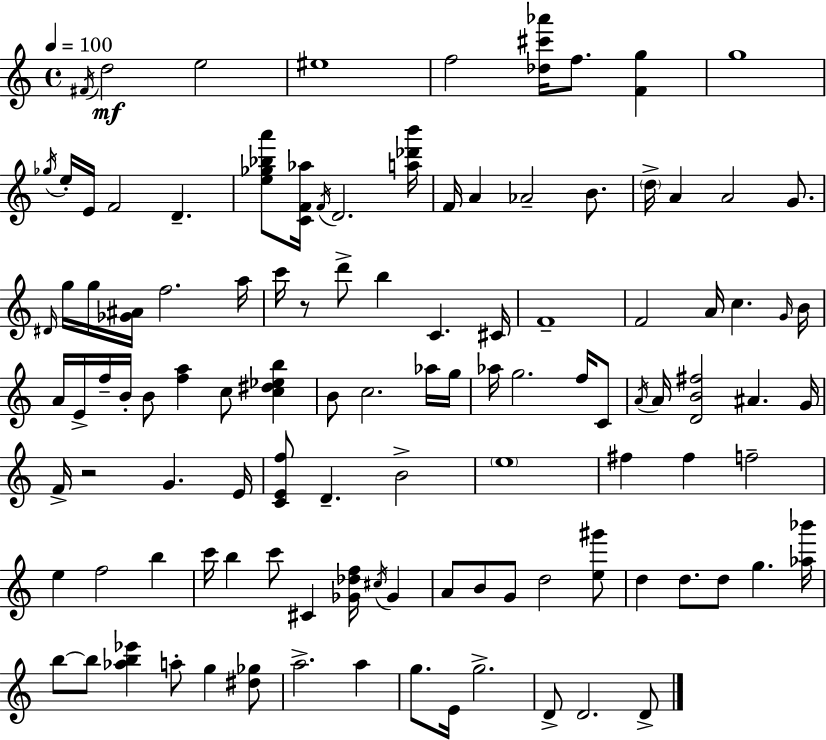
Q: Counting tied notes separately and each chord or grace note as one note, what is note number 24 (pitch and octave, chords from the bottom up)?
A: D5